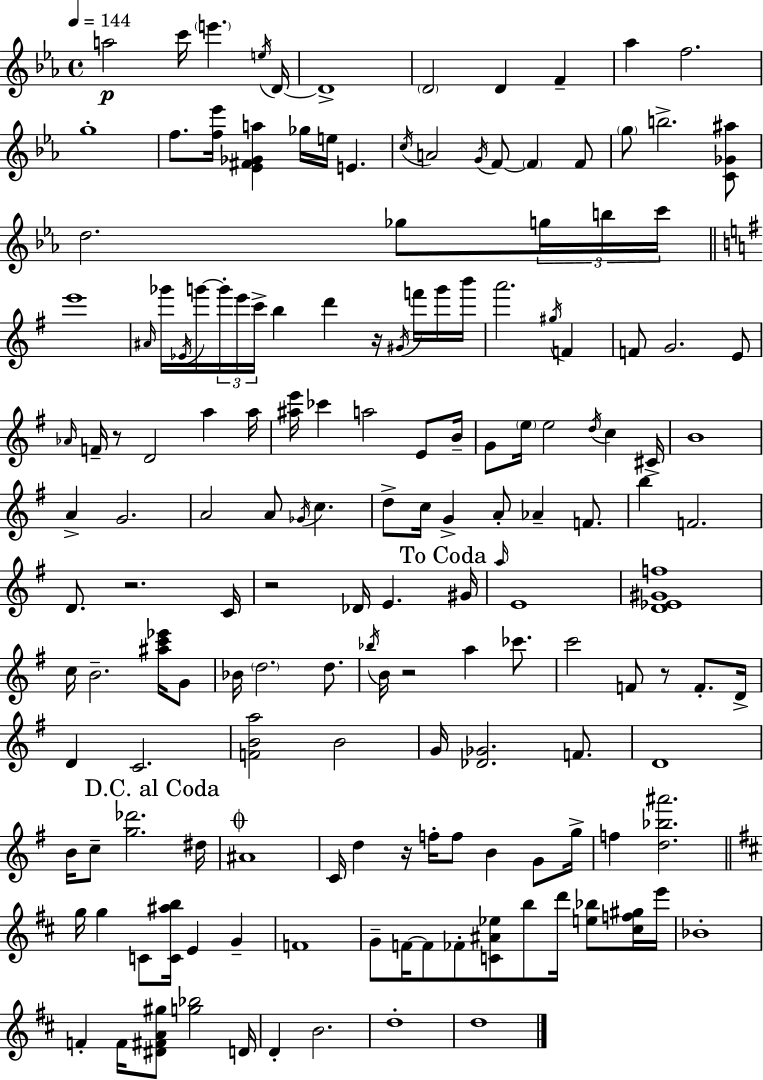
{
  \clef treble
  \time 4/4
  \defaultTimeSignature
  \key ees \major
  \tempo 4 = 144
  a''2\p c'''16 \parenthesize e'''4. \acciaccatura { e''16 } d'16~ | d'1-> | \parenthesize d'2 d'4 f'4-- | aes''4 f''2. | \break g''1-. | f''8. <f'' ees'''>16 <ees' fis' ges' a''>4 ges''16 e''16 e'4. | \acciaccatura { c''16 } a'2 \acciaccatura { g'16 } f'8~ \parenthesize f'4 f'8 | \parenthesize g''8 b''2.-> <c' ges' ais''>8 | \break d''2. ges''8 \tuplet 3/2 { g''16 b''16 c'''16 } | \bar "||" \break \key g \major e'''1 | \grace { ais'16 } ges'''16 \acciaccatura { ees'16 } g'''16~ \tuplet 3/2 { g'''16-. e'''16 c'''16-> } b''4 d'''4 r16 \acciaccatura { gis'16 } f'''16 g'''16 b'''16 | a'''2. \acciaccatura { gis''16 } f'4 | f'8 g'2. e'8 | \break \grace { aes'16 } f'16-- r8 d'2 a''4 a''16 | <ais'' e'''>16 ces'''4 a''2 e'8 b'16-- | g'8 \parenthesize e''16 e''2 \acciaccatura { d''16 } c''4 cis'16-> | b'1 | \break a'4-> g'2. | a'2 a'8 \acciaccatura { ges'16 } c''4. | d''8-> c''16 g'4-> a'8-. aes'4-- f'8. | b''4 f'2. | \break d'8. r2. c'16 | r2 des'16 e'4. gis'16 | \once \override Score.RehearsalMark.break-visibility = #begin-of-line-invisible \once \override Score.RehearsalMark.self-alignment-X = #RIGHT \mark "To Coda" \grace { a''16 } e'1 | <d' ees' gis' f''>1 | \break c''16 b'2.-- <ais'' c''' ees'''>16 g'8 | bes'16 \parenthesize d''2. d''8. | \acciaccatura { bes''16 } b'16 r2 a''4 ces'''8. | c'''2 f'8 r8 f'8.-. d'16-> | \break d'4 c'2. | <f' b' a''>2 b'2 | g'16 <des' ges'>2. f'8. | d'1 | \break b'16 c''8-- <g'' des'''>2. dis''16 | \once \override Score.RehearsalMark.break-visibility = #begin-of-line-invisible \once \override Score.RehearsalMark.self-alignment-X = #RIGHT \mark "D.C. al Coda" <>^\markup { \musicglyph "scripts.coda" } ais'1 | c'16 d''4 r16 f''16-. f''8 b'4 g'8 g''16-> | f''4 <d'' bes'' ais'''>2. | \break \bar "||" \break \key d \major g''16 g''4 c'8 <c' ais'' b''>16 e'4 g'4-- | f'1 | g'8-- f'16~ f'8 fes'8-. <c' ais' ees''>8 b''8 d'''16 <e'' bes''>8 <cis'' f'' gis''>16 e'''16 | bes'1-. | \break f'4-. f'16 <dis' fis' a' gis''>8 <g'' bes''>2 d'16 | d'4-. b'2. | d''1-. | d''1 | \break \bar "|."
}